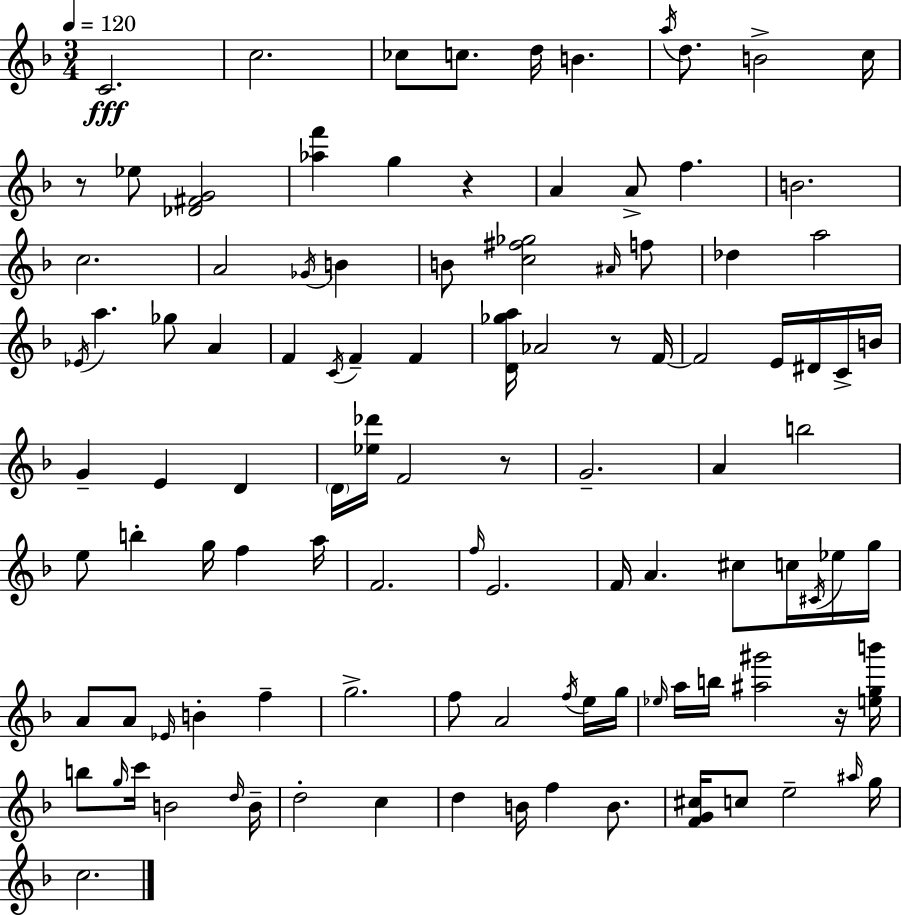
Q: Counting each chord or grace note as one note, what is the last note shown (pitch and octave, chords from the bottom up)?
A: C5